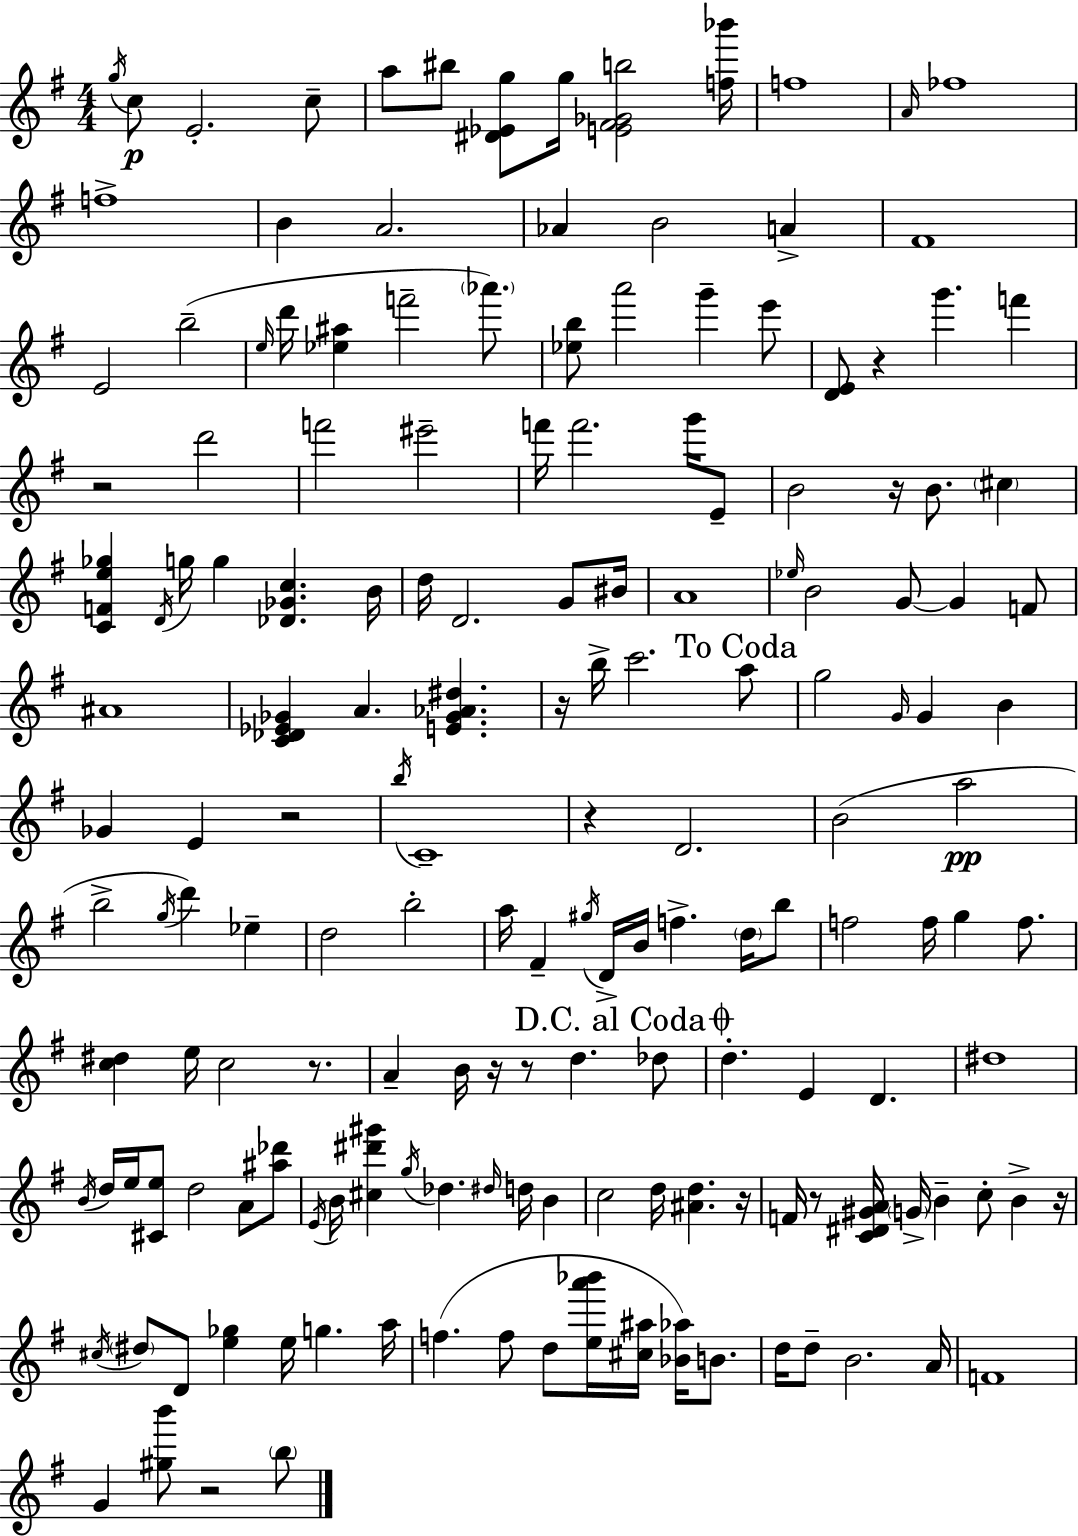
X:1
T:
M:4/4
L:1/8
K:Em
{/g/2} !p!c .E6 !tenuto!c | a ^b [^D_Eg] g/2 [=EF_G=b]4 [=f_b']/2 | =f8 | {A/2} _f8 |
!accent!=f8 | B2 A6 | _A2 B4 !accent!=A2 | F8 |
E4 (!tenuto!b4 | {e/2} d'/2 [_e^a]2 !tenuto!=f'4 _a'3/2) | [_eb] a'4 !tenuto!g'2 =e' | [DE] z2 g'3 =f'2 |
z4 d'4 | =f'4 !tenuto!^e'4 | =f'/2 =f'6 g'/2 !tenuto!E | B4 z/2 B3/2 ^c2 |
[C=Fe_g]2 {/D/2} =g/2 =g2 [_D_Gc]3 B/2 | d/2 D6 G ^B/2 | A8 | {_e/2} B4 G- G2 =F |
^A8 | [C_D_E_G]2 A3 [=E_G_A^d]3 | z/2 !accent!b/2 c'6 a "^To Coda"| g4 {G/2} G2 B2 |
_G2 E2 z4 | {/b/2} !tenuto!C8 | z2 D6 | (B4 !pp!a4 |
!accent!b4 {/g/2} d'2) !tenuto!_e2 | d4 .b4 | a/2 !tenuto!F2 {/^g/2} !accent!D/2 B/2 !accent!=f3 d/2 b | =f4 =f/2 g2 =f3/2 |
[c^d]2 e/2 c4 z3/2 | !tenuto!A2 B/2 z/2 z d3 _d "^D.C. al Coda"| !coda!.d3 E2 D3 | ^d8 |
{/B/2} d/2 e/2 [^Ce] d4 A [^a_d'] | {/E/2} B/2 [^c^d'^g']2 {/=g/2} _d3 {^d/2} =d/2 B2 | c4 d/2 [^Ad]3 z/2 | =F/2 z [C^D^GA]/2 !accent!=G/2 !tenuto!B2 .c !accent!B2 z/2 |
{/^c/2} ^d =D [e_g]2 e/2 =g3 a/2 | (=f3 =f d [ea'_b']/2 [^c^a]/2 [_B_a]/2) =B3/2 | d/2 !tenuto!d B6 A/2 | =F8 |
G2 [^gb'] z4 b |]